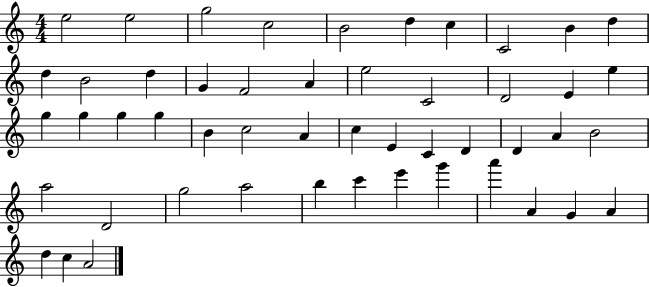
X:1
T:
M:4/4
L:1/8
K:C
e4 e4 | g4 c4 | B4 d2 c2 | C4 B2 d2 |
d2 B4 d2 | G2 F4 A2 | e4 C4 | D4 E2 e2 |
g2 g2 g2 g2 | B2 c4 A2 | c2 E2 C2 D2 | D2 A2 B4 |
a4 D4 | g4 a4 | b2 c'2 e'2 g'2 | a'2 A2 G2 A2 |
d2 c2 A4 |]